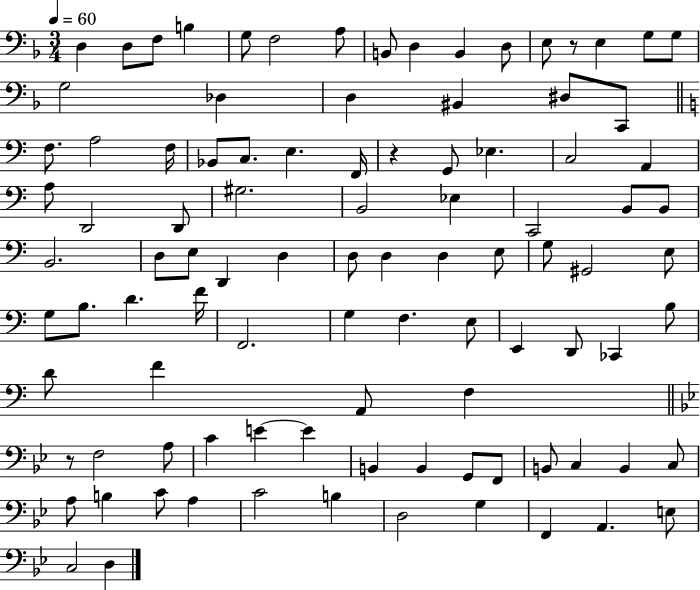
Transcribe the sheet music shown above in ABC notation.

X:1
T:
M:3/4
L:1/8
Q:1/4=60
K:F clef=bass
D,2 D, F, =B,2 | G, F,4 A, | =B,, D,2 =B,,2 D, | E, z E,2 G, G, |
G,4 _D,2 | D,2 ^B,,2 ^D, C,, ||
K:C clef=bass
F,3/2 A,4 F,/2 | _B,, C,3/2 E,3 F,,/2 | z2 G,, _E,3 | C,4 A,,2 |
A, D,,4 D,, | ^G,6 | B,,4 _E,2 | C,,4 B,, B,, |
B,,6 | D, E, D,,2 D,2 | D, D,2 D,2 E, | G, ^G,,4 E, |
G, B,3/2 D3 F/2 | F,,6 | G,2 F,3 E, | E,,2 D,, _C,,2 B, |
D F2 A,, F,2 ||
K:Bb clef=bass
z F,4 A, | C2 =E2- =E2 | =B,,2 =B,,2 G,, F,, | =B,, C,2 =B,,2 C, |
A, =B,2 C A,2 | C4 =B,2 | D,4 G,2 | F,,2 A,,3 =E, |
C,4 D,2 |]